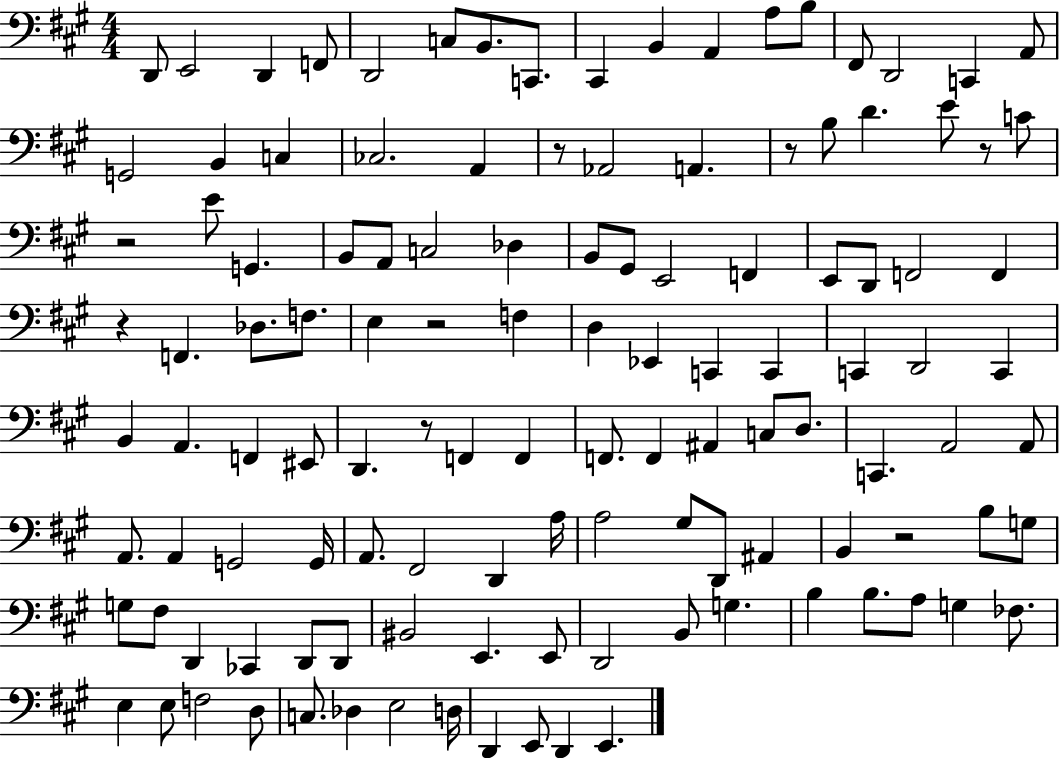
D2/e E2/h D2/q F2/e D2/h C3/e B2/e. C2/e. C#2/q B2/q A2/q A3/e B3/e F#2/e D2/h C2/q A2/e G2/h B2/q C3/q Cb3/h. A2/q R/e Ab2/h A2/q. R/e B3/e D4/q. E4/e R/e C4/e R/h E4/e G2/q. B2/e A2/e C3/h Db3/q B2/e G#2/e E2/h F2/q E2/e D2/e F2/h F2/q R/q F2/q. Db3/e. F3/e. E3/q R/h F3/q D3/q Eb2/q C2/q C2/q C2/q D2/h C2/q B2/q A2/q. F2/q E#2/e D2/q. R/e F2/q F2/q F2/e. F2/q A#2/q C3/e D3/e. C2/q. A2/h A2/e A2/e. A2/q G2/h G2/s A2/e. F#2/h D2/q A3/s A3/h G#3/e D2/e A#2/q B2/q R/h B3/e G3/e G3/e F#3/e D2/q Cb2/q D2/e D2/e B#2/h E2/q. E2/e D2/h B2/e G3/q. B3/q B3/e. A3/e G3/q Fb3/e. E3/q E3/e F3/h D3/e C3/e. Db3/q E3/h D3/s D2/q E2/e D2/q E2/q.